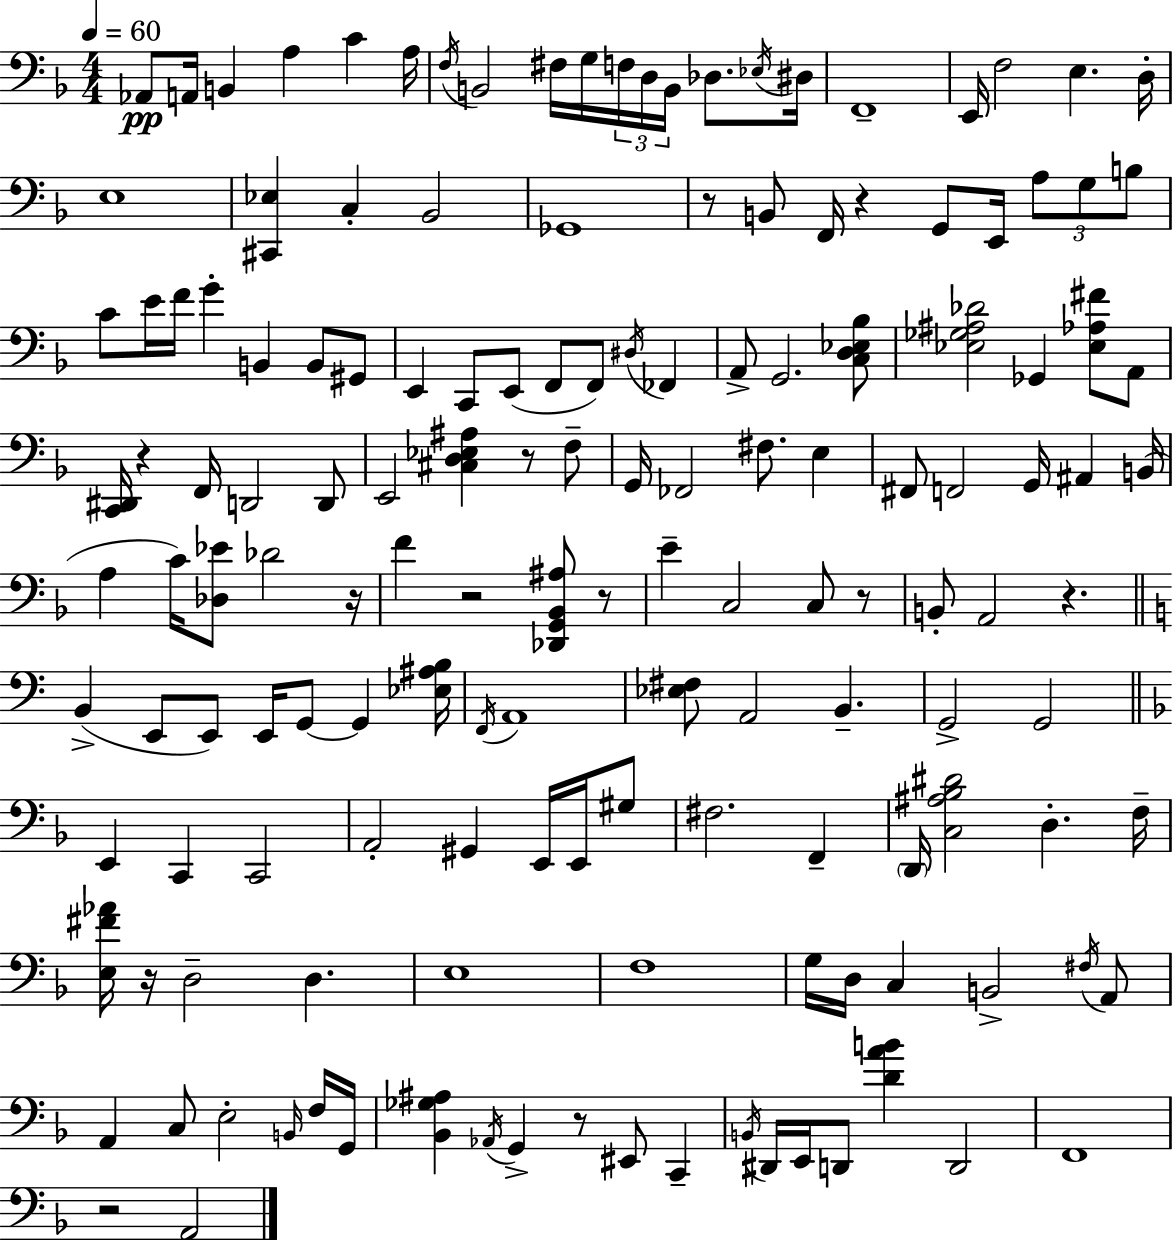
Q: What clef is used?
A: bass